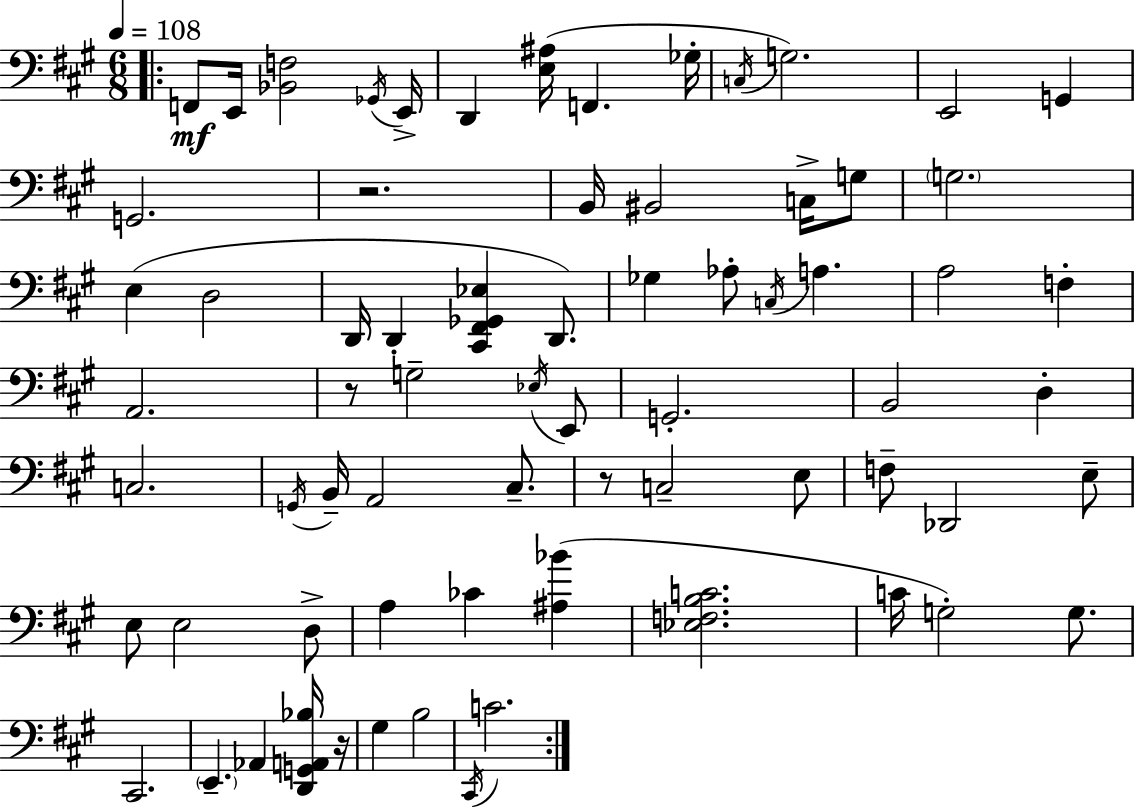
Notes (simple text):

F2/e E2/s [Bb2,F3]/h {Gb2/s} E2/s D2/q [E3,A#3]/s F2/q. Gb3/s {C3/s} G3/h. E2/h G2/q G2/h. R/h. B2/s B#2/h C3/s G3/e G3/h. E3/q D3/h D2/s D2/q [C#2,F#2,Gb2,Eb3]/q D2/e. Gb3/q Ab3/e {C3/s} A3/q. A3/h F3/q A2/h. R/e G3/h {Eb3/s} E2/e G2/h. B2/h D3/q C3/h. {G2/s} B2/s A2/h C#3/e. R/e C3/h E3/e F3/e Db2/h E3/e E3/e E3/h D3/e A3/q Cb4/q [A#3,Bb4]/q [Eb3,F3,B3,C4]/h. C4/s G3/h G3/e. C#2/h. E2/q. Ab2/q [D2,G2,A2,Bb3]/s R/s G#3/q B3/h {C#2/s} C4/h.